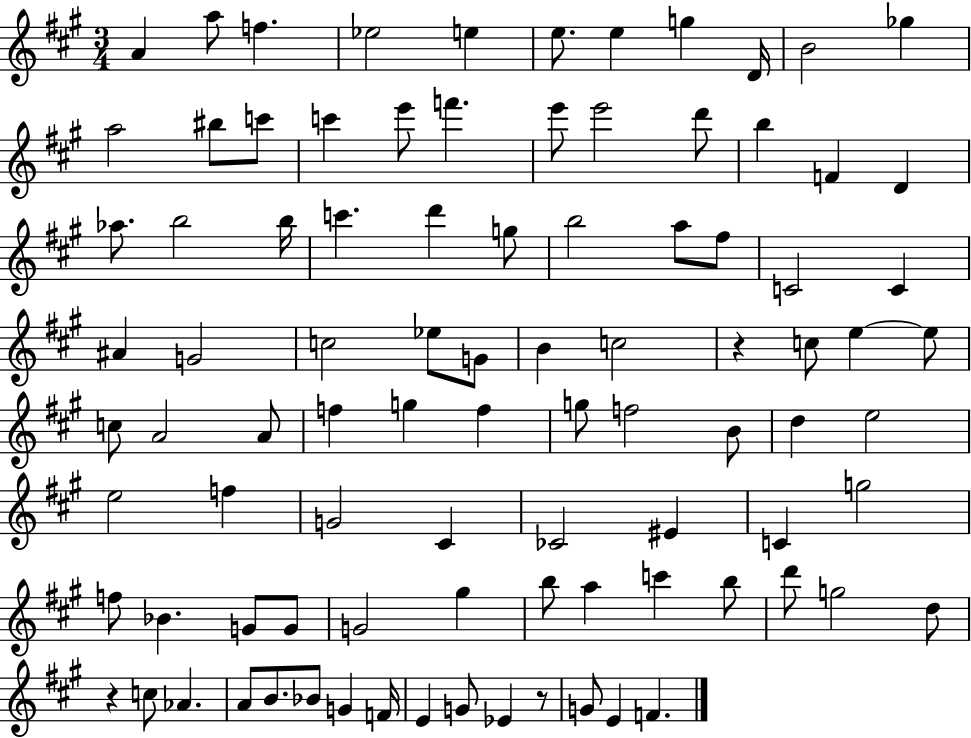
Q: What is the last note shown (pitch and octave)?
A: F4